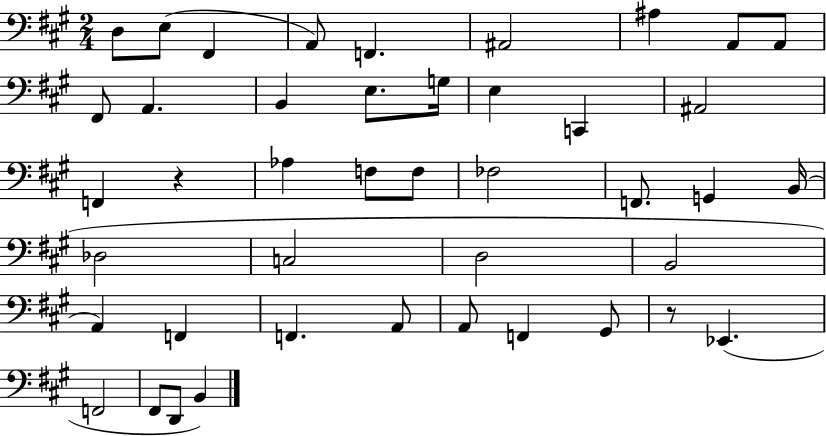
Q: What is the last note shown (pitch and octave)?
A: B2